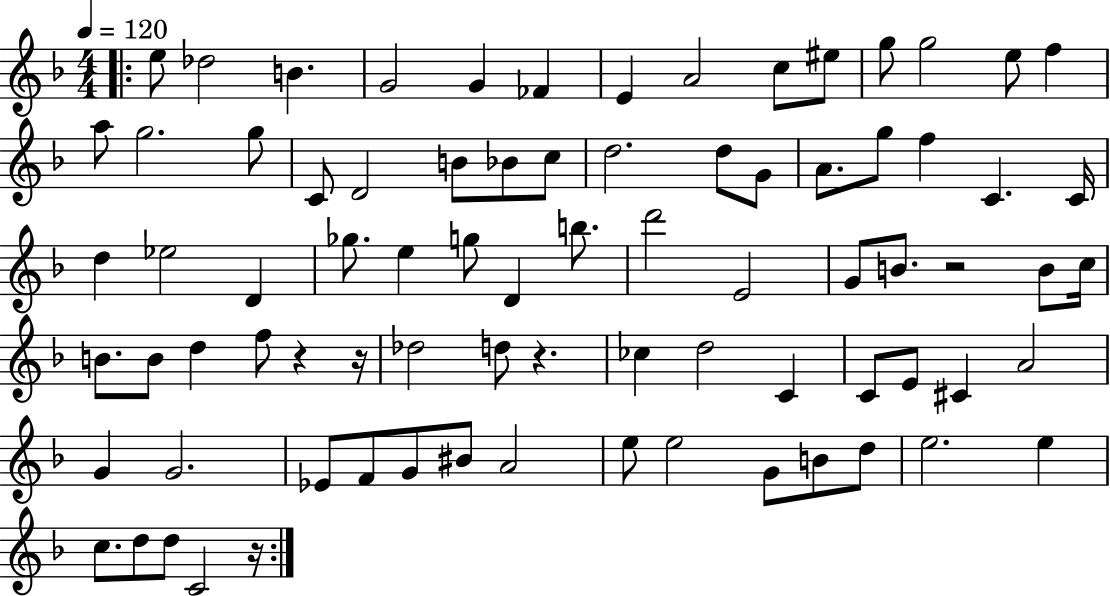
X:1
T:
M:4/4
L:1/8
Q:1/4=120
K:F
|: e _d4 =B3 | G4 G2 _F2 | E2 A4 c ^e | g g4 e f2 |
a g6 g | C D4 =B _B c | d6 d G | A3/2 g f2 C3 C/2 |
d2 _e4 D2 | _g3/2 e2 =g D2 =b3/2 | d'4 E4 | G =B3/2 z4 =B c/2 |
=B3/2 =B d2 f z2 z/2 | _d4 =d z3 | _c2 d4 =C2 | C E ^C2 A4 |
G2 G6 | _E F G ^B A4 | e e4 G =B d | e6 e2 |
c3/2 d d C4 z/2 :|